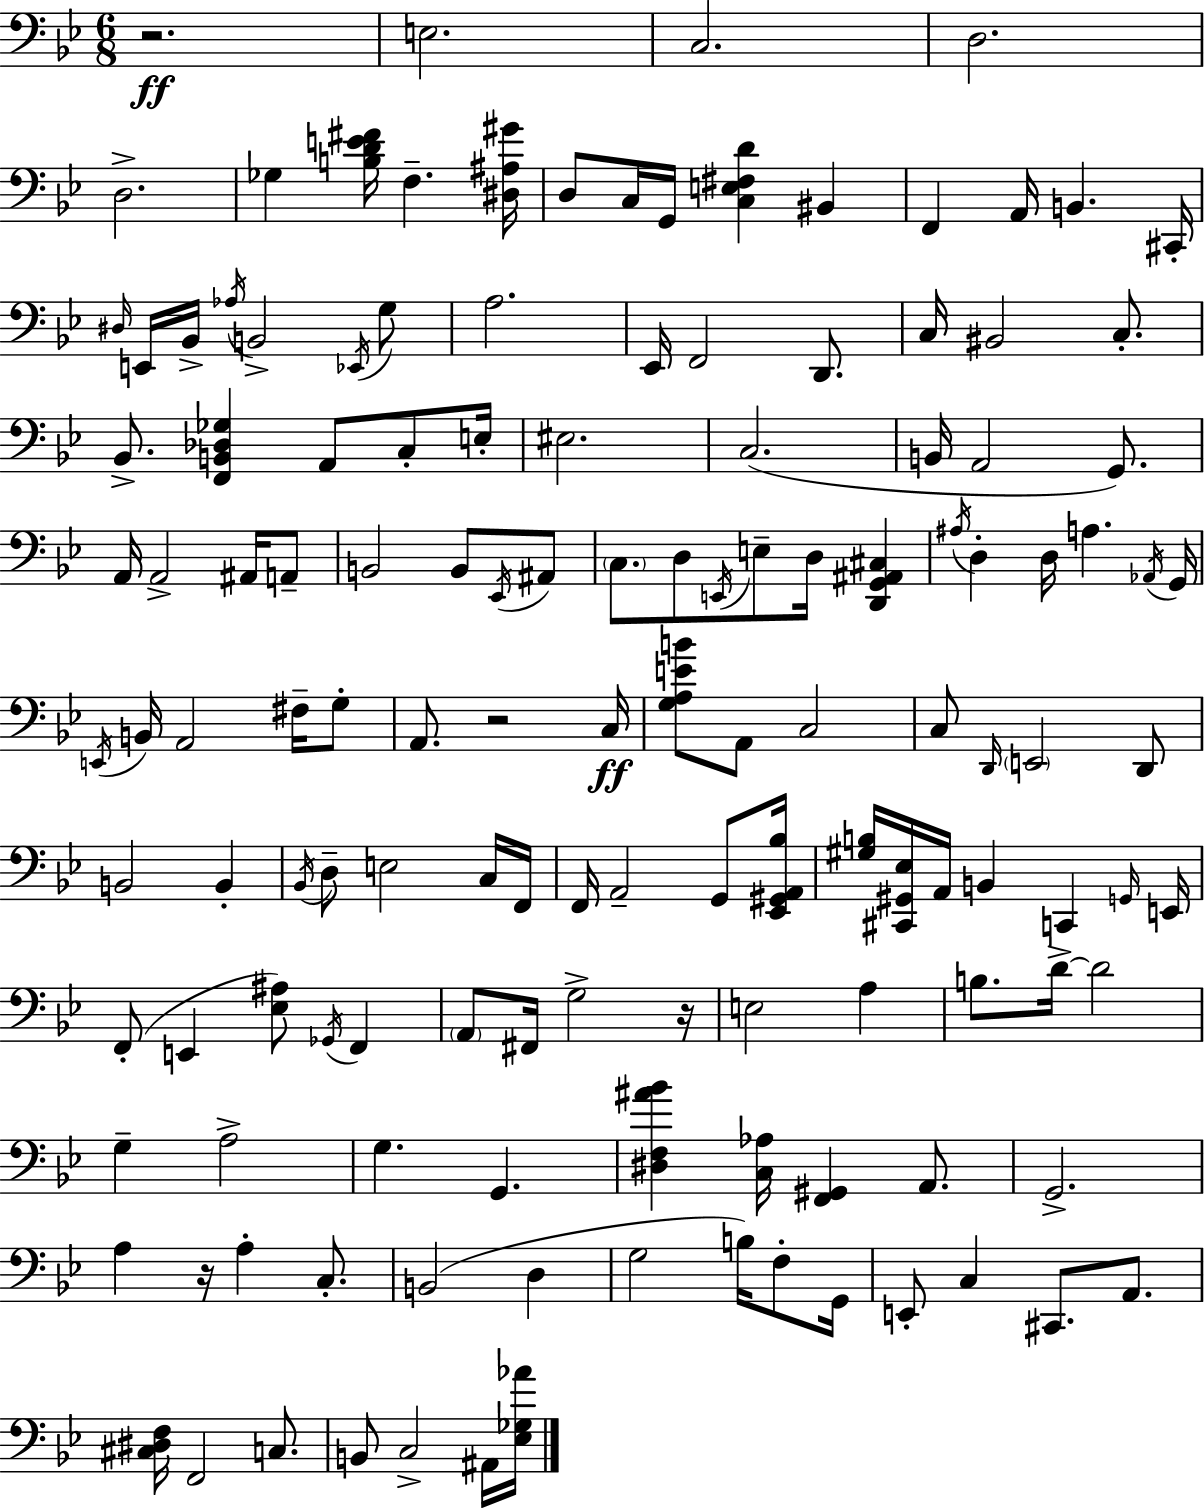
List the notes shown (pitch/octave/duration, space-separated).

R/h. E3/h. C3/h. D3/h. D3/h. Gb3/q [B3,D4,E4,F#4]/s F3/q. [D#3,A#3,G#4]/s D3/e C3/s G2/s [C3,E3,F#3,D4]/q B#2/q F2/q A2/s B2/q. C#2/s {D#3/s} E2/s Bb2/s {Ab3/s} B2/h {Eb2/s} G3/e A3/h. Eb2/s F2/h D2/e. C3/s B#2/h C3/e. Bb2/e. [F2,B2,Db3,Gb3]/q A2/e C3/e E3/s E#3/h. C3/h. B2/s A2/h G2/e. A2/s A2/h A#2/s A2/e B2/h B2/e {Eb2/s} A#2/e C3/e. D3/e {E2/s} E3/e D3/s [D2,G2,A#2,C#3]/q {A#3/s} D3/q D3/s A3/q. {Ab2/s} G2/s {E2/s} B2/s A2/h F#3/s G3/e A2/e. R/h C3/s [G3,A3,E4,B4]/e A2/e C3/h C3/e {D2/s} E2/h D2/e B2/h B2/q {Bb2/s} D3/e E3/h C3/s F2/s F2/s A2/h G2/e [Eb2,G#2,A2,Bb3]/s [G#3,B3]/s [C#2,G#2,Eb3]/s A2/s B2/q C2/q {G2/s} E2/s F2/e E2/q [Eb3,A#3]/e {Gb2/s} F2/q A2/e F#2/s G3/h R/s E3/h A3/q B3/e. D4/s D4/h G3/q A3/h G3/q. G2/q. [D#3,F3,A#4,Bb4]/q [C3,Ab3]/s [F2,G#2]/q A2/e. G2/h. A3/q R/s A3/q C3/e. B2/h D3/q G3/h B3/s F3/e G2/s E2/e C3/q C#2/e. A2/e. [C#3,D#3,F3]/s F2/h C3/e. B2/e C3/h A#2/s [Eb3,Gb3,Ab4]/s